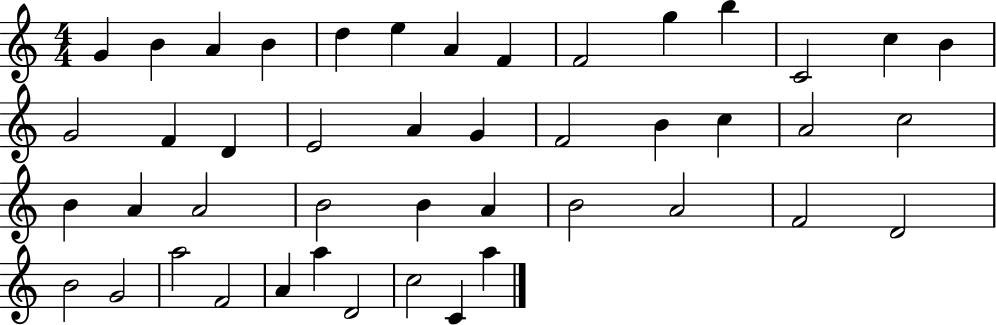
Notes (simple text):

G4/q B4/q A4/q B4/q D5/q E5/q A4/q F4/q F4/h G5/q B5/q C4/h C5/q B4/q G4/h F4/q D4/q E4/h A4/q G4/q F4/h B4/q C5/q A4/h C5/h B4/q A4/q A4/h B4/h B4/q A4/q B4/h A4/h F4/h D4/h B4/h G4/h A5/h F4/h A4/q A5/q D4/h C5/h C4/q A5/q